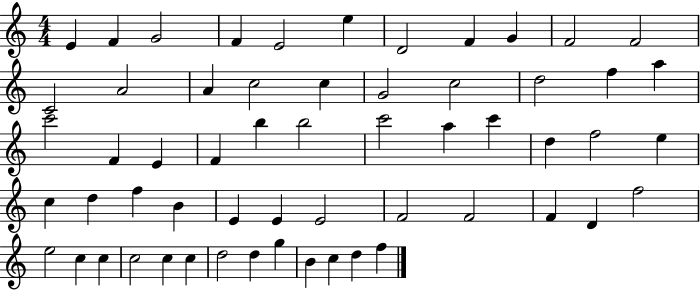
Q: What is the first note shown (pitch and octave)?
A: E4